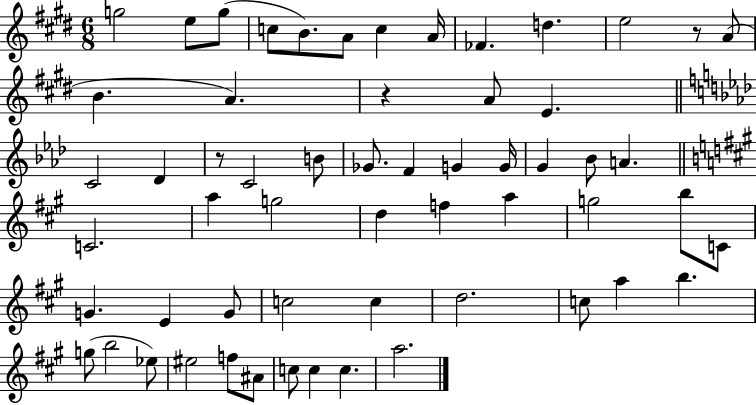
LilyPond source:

{
  \clef treble
  \numericTimeSignature
  \time 6/8
  \key e \major
  g''2 e''8 g''8( | c''8 b'8.) a'8 c''4 a'16 | fes'4. d''4. | e''2 r8 a'8( | \break b'4. a'4.) | r4 a'8 e'4. | \bar "||" \break \key f \minor c'2 des'4 | r8 c'2 b'8 | ges'8. f'4 g'4 g'16 | g'4 bes'8 a'4. | \break \bar "||" \break \key a \major c'2. | a''4 g''2 | d''4 f''4 a''4 | g''2 b''8 c'8 | \break g'4. e'4 g'8 | c''2 c''4 | d''2. | c''8 a''4 b''4. | \break g''8( b''2 ees''8) | eis''2 f''8 ais'8 | c''8 c''4 c''4. | a''2. | \break \bar "|."
}